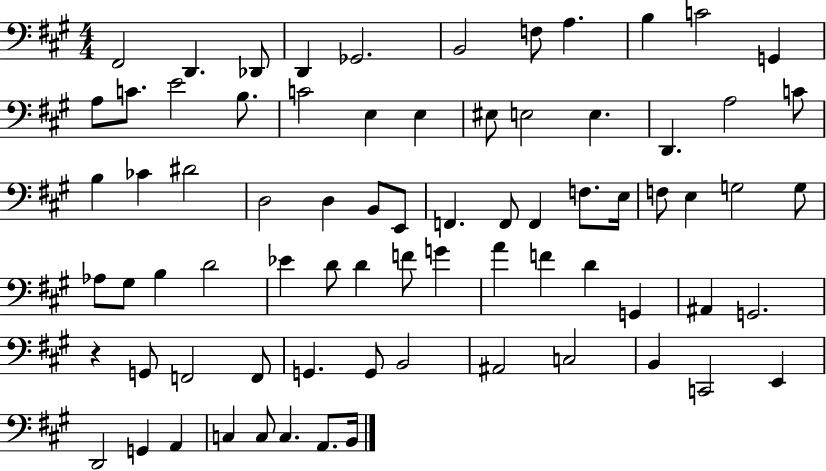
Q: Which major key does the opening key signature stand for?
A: A major